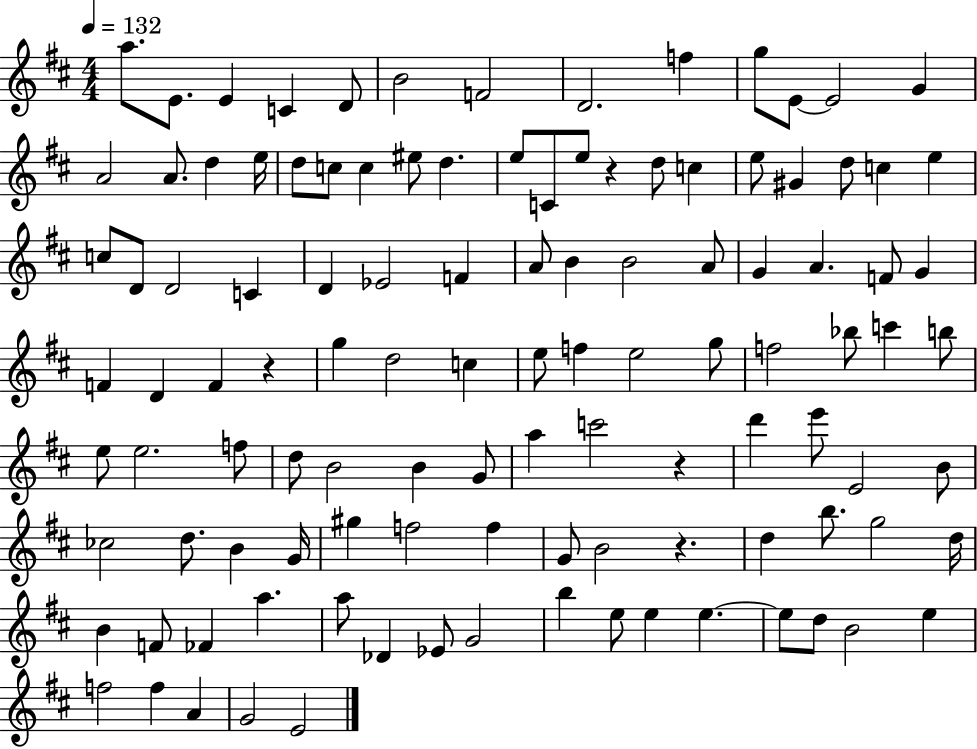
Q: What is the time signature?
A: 4/4